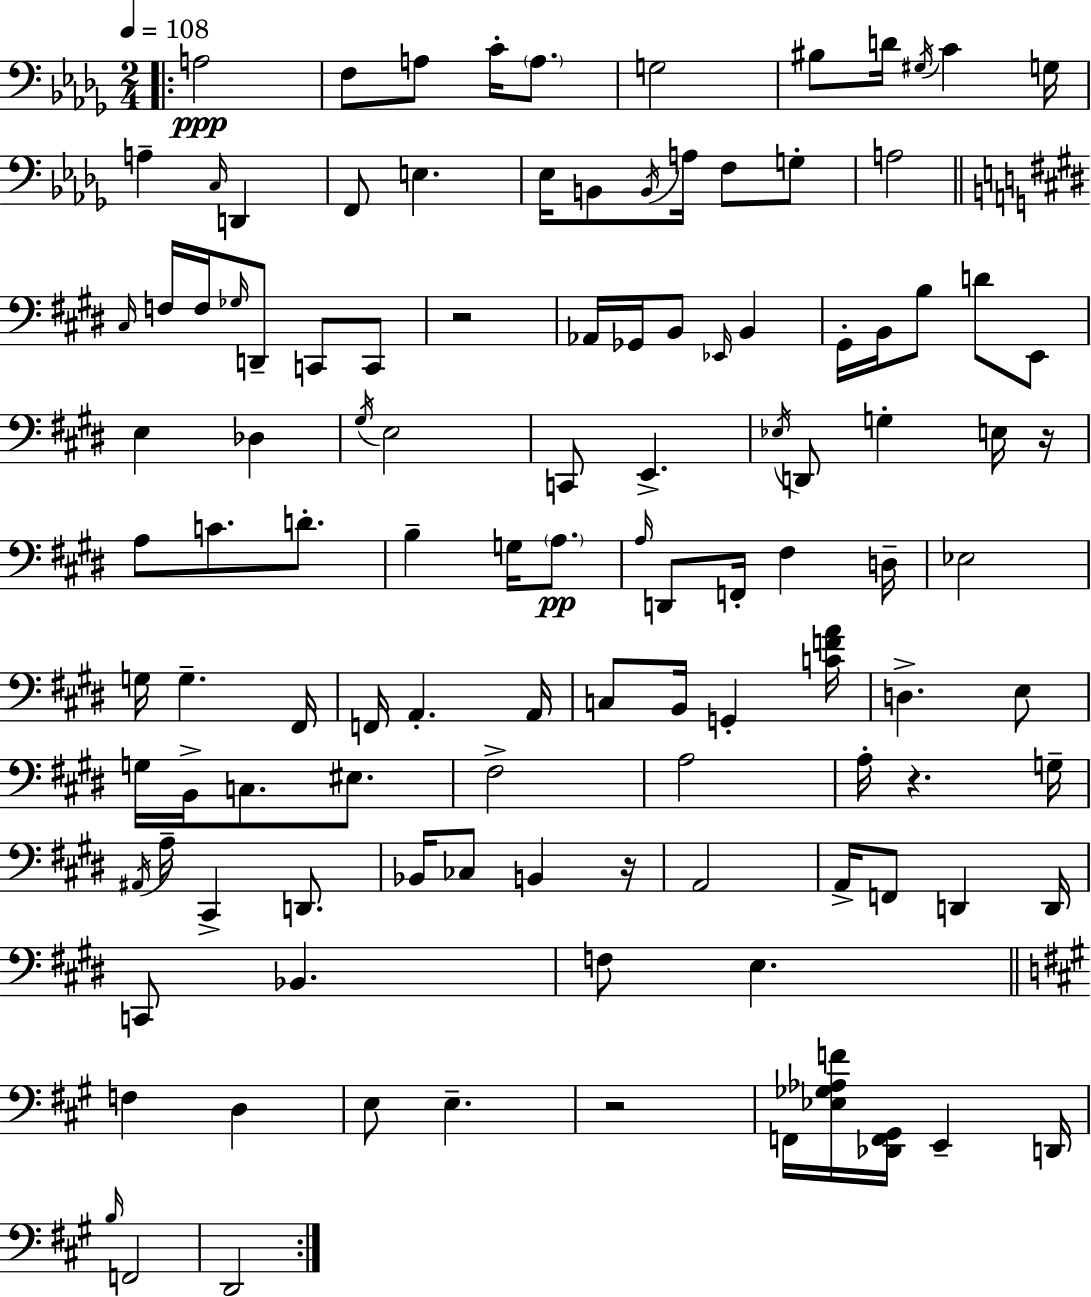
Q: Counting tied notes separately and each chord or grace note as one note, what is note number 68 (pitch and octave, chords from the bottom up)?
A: A2